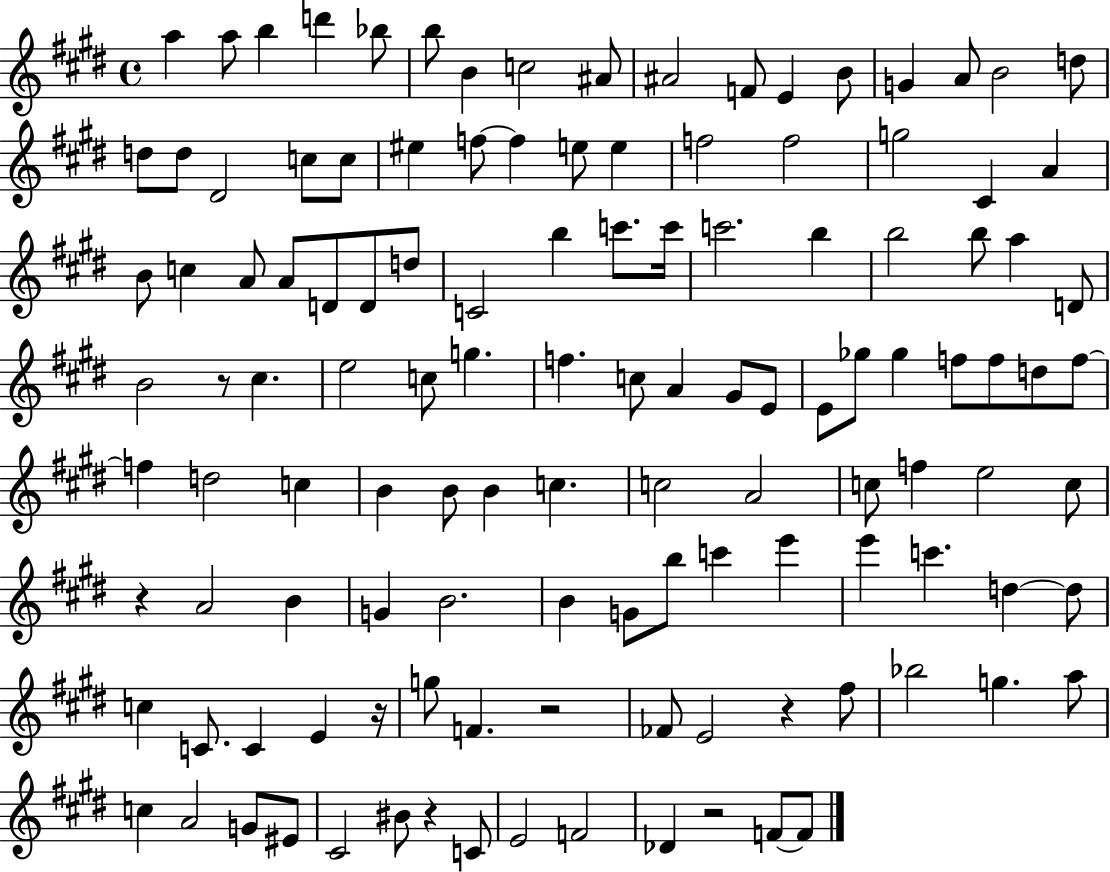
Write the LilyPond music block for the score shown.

{
  \clef treble
  \time 4/4
  \defaultTimeSignature
  \key e \major
  a''4 a''8 b''4 d'''4 bes''8 | b''8 b'4 c''2 ais'8 | ais'2 f'8 e'4 b'8 | g'4 a'8 b'2 d''8 | \break d''8 d''8 dis'2 c''8 c''8 | eis''4 f''8~ f''4 e''8 e''4 | f''2 f''2 | g''2 cis'4 a'4 | \break b'8 c''4 a'8 a'8 d'8 d'8 d''8 | c'2 b''4 c'''8. c'''16 | c'''2. b''4 | b''2 b''8 a''4 d'8 | \break b'2 r8 cis''4. | e''2 c''8 g''4. | f''4. c''8 a'4 gis'8 e'8 | e'8 ges''8 ges''4 f''8 f''8 d''8 f''8~ | \break f''4 d''2 c''4 | b'4 b'8 b'4 c''4. | c''2 a'2 | c''8 f''4 e''2 c''8 | \break r4 a'2 b'4 | g'4 b'2. | b'4 g'8 b''8 c'''4 e'''4 | e'''4 c'''4. d''4~ d''8 | \break c''4 c'8. c'4 e'4 r16 | g''8 f'4. r2 | fes'8 e'2 r4 fis''8 | bes''2 g''4. a''8 | \break c''4 a'2 g'8 eis'8 | cis'2 bis'8 r4 c'8 | e'2 f'2 | des'4 r2 f'8~ f'8 | \break \bar "|."
}